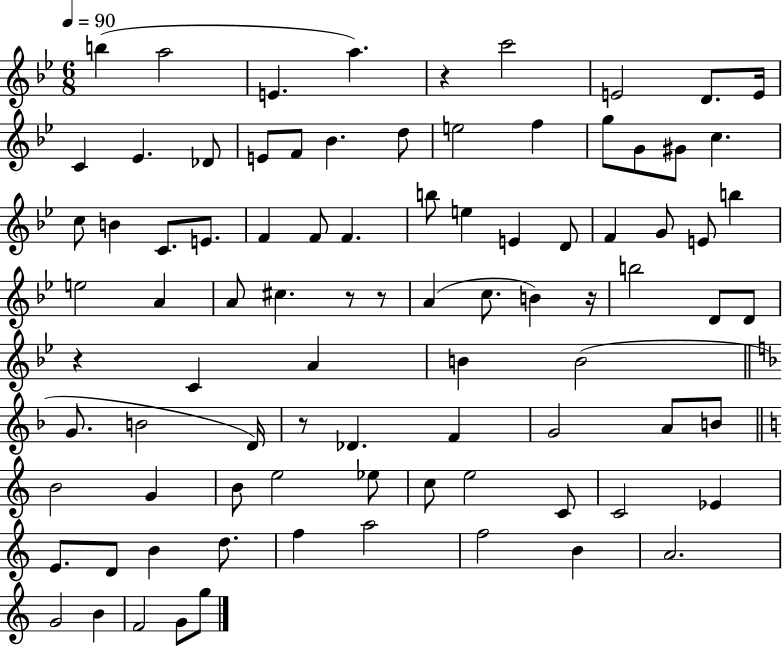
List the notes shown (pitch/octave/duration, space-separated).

B5/q A5/h E4/q. A5/q. R/q C6/h E4/h D4/e. E4/s C4/q Eb4/q. Db4/e E4/e F4/e Bb4/q. D5/e E5/h F5/q G5/e G4/e G#4/e C5/q. C5/e B4/q C4/e. E4/e. F4/q F4/e F4/q. B5/e E5/q E4/q D4/e F4/q G4/e E4/e B5/q E5/h A4/q A4/e C#5/q. R/e R/e A4/q C5/e. B4/q R/s B5/h D4/e D4/e R/q C4/q A4/q B4/q B4/h G4/e. B4/h D4/s R/e Db4/q. F4/q G4/h A4/e B4/e B4/h G4/q B4/e E5/h Eb5/e C5/e E5/h C4/e C4/h Eb4/q E4/e. D4/e B4/q D5/e. F5/q A5/h F5/h B4/q A4/h. G4/h B4/q F4/h G4/e G5/e